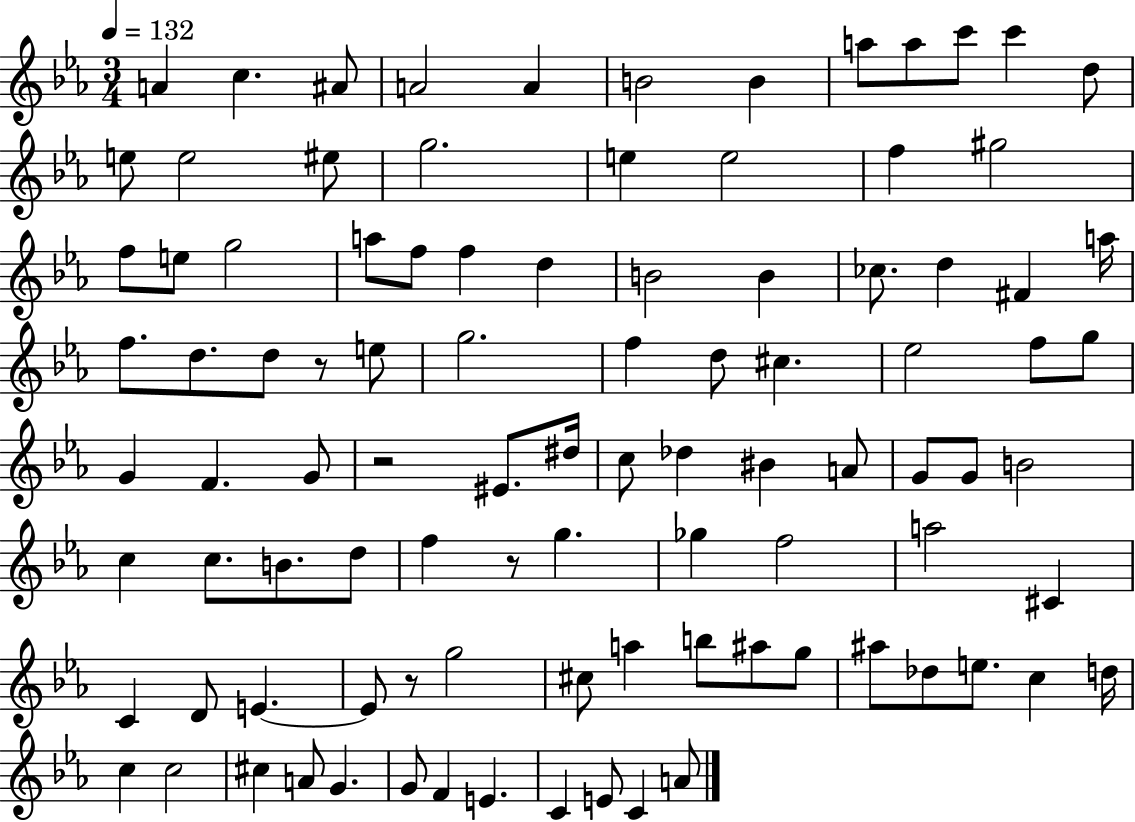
{
  \clef treble
  \numericTimeSignature
  \time 3/4
  \key ees \major
  \tempo 4 = 132
  a'4 c''4. ais'8 | a'2 a'4 | b'2 b'4 | a''8 a''8 c'''8 c'''4 d''8 | \break e''8 e''2 eis''8 | g''2. | e''4 e''2 | f''4 gis''2 | \break f''8 e''8 g''2 | a''8 f''8 f''4 d''4 | b'2 b'4 | ces''8. d''4 fis'4 a''16 | \break f''8. d''8. d''8 r8 e''8 | g''2. | f''4 d''8 cis''4. | ees''2 f''8 g''8 | \break g'4 f'4. g'8 | r2 eis'8. dis''16 | c''8 des''4 bis'4 a'8 | g'8 g'8 b'2 | \break c''4 c''8. b'8. d''8 | f''4 r8 g''4. | ges''4 f''2 | a''2 cis'4 | \break c'4 d'8 e'4.~ | e'8 r8 g''2 | cis''8 a''4 b''8 ais''8 g''8 | ais''8 des''8 e''8. c''4 d''16 | \break c''4 c''2 | cis''4 a'8 g'4. | g'8 f'4 e'4. | c'4 e'8 c'4 a'8 | \break \bar "|."
}